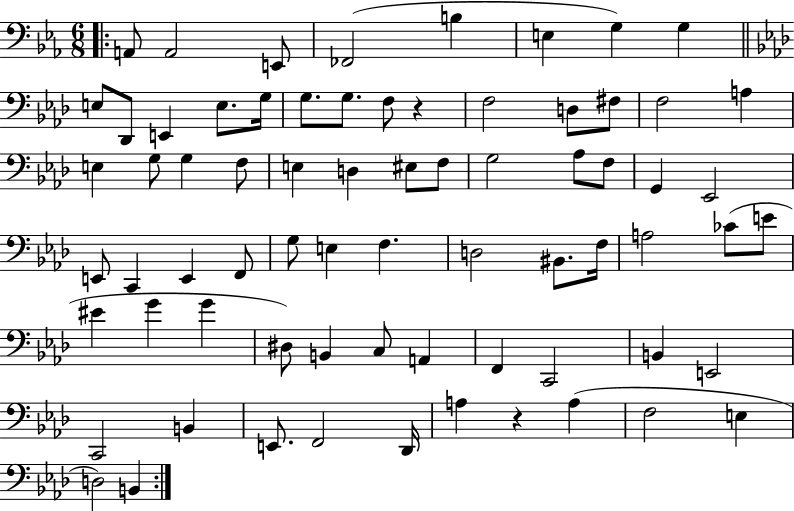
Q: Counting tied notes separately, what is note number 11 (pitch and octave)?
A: E2